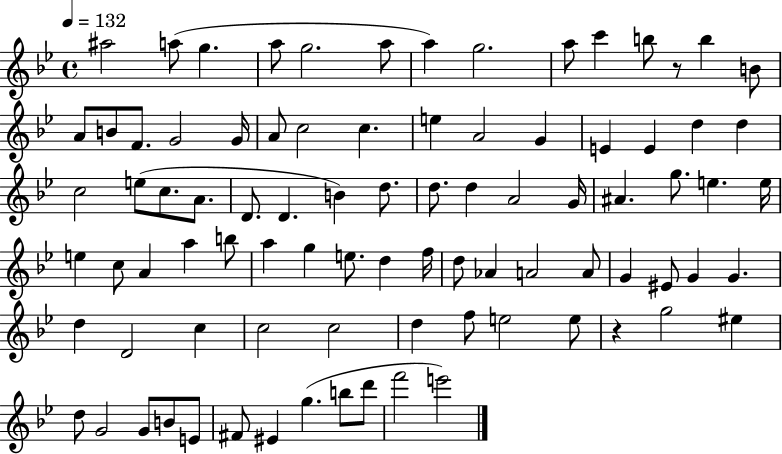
X:1
T:
M:C
L:1/8
Q:1/4=132
K:Bb
^a4 (=a g3 | a g6 a | a2) g6 | a c'2 =b z =b2 =B |
A =B F3/2 G4 G/2 | A c4 c3 | =e2 A4 G2 | =E2 =E2 d2 d2 |
c4 (=e c3/2 A3/2 | D3/2 D3 =B2) d3/2 | d3/2 d2 A4 G/2 | ^A3 g3/2 =e3 =e/2 |
=e2 c A2 a2 =b | a2 g2 =e3/2 d2 f/2 | d _A2 =A4 =A | G2 ^E G2 G3 |
d2 D4 c2 | c4 c4 | d2 f =e4 =e | z2 g4 ^e2 |
d G4 G =B =E | ^F ^E2 (g3 =b d' | f'4 =e'4) |]